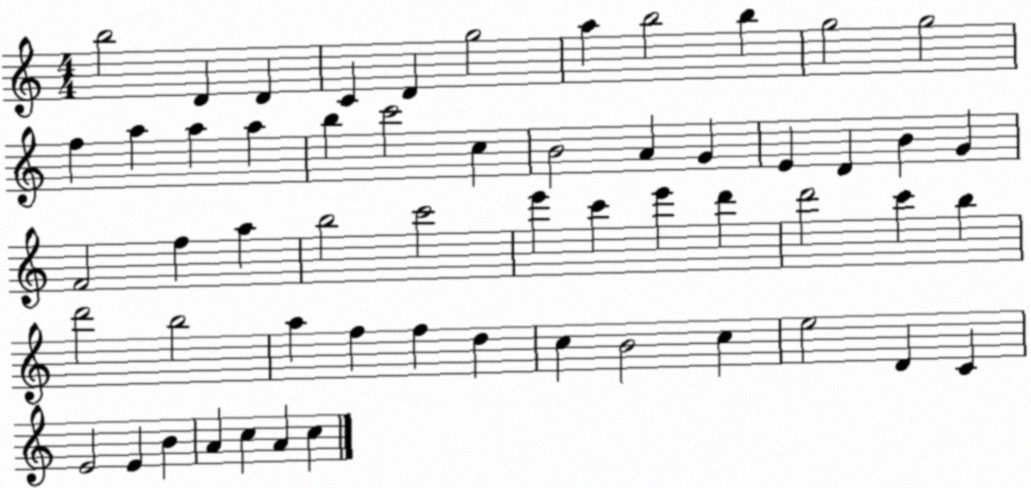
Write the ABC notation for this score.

X:1
T:
M:4/4
L:1/8
K:C
b4 D2 D2 | C2 D2 g4 | a2 b4 b2 | g4 g4 |
f2 a2 a2 a2 | b2 c'4 c2 | B4 A2 G2 | E2 D2 B2 G2 |
F4 f2 a2 | b4 c'4 | e'2 c'2 e'2 d'2 | d'4 c'2 b2 |
d'4 b4 | a2 f2 f2 d2 | c2 B4 c2 | e4 D2 C2 |
E4 E2 B2 | A2 c2 A2 c2 |]